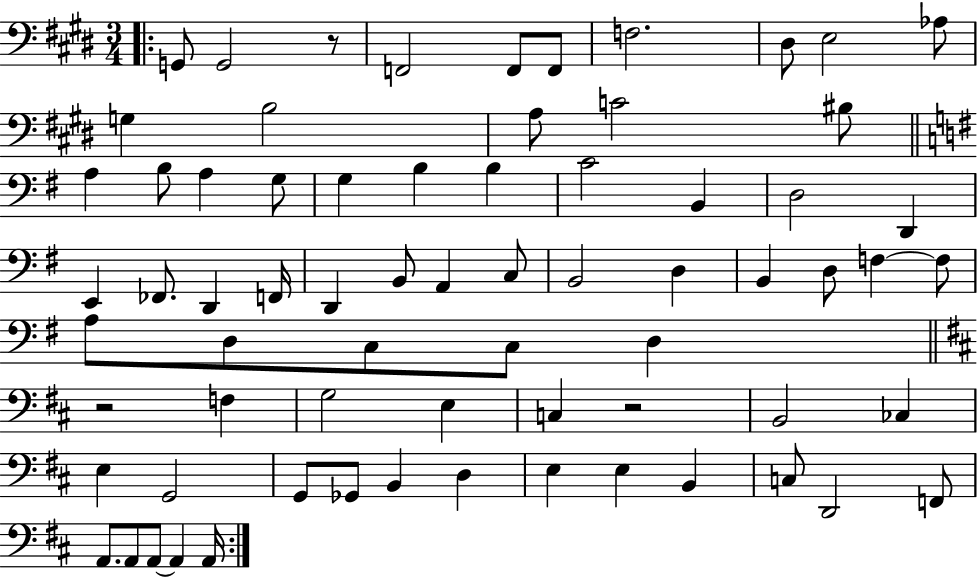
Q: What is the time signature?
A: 3/4